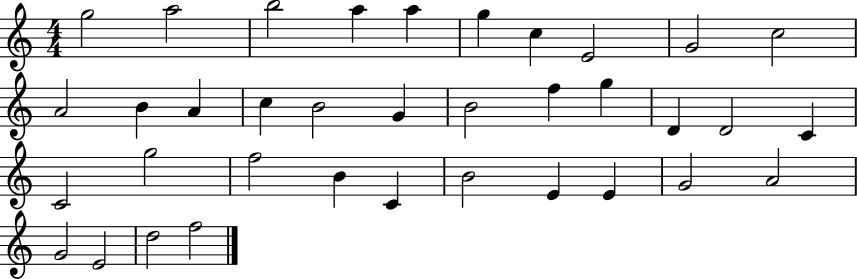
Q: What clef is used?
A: treble